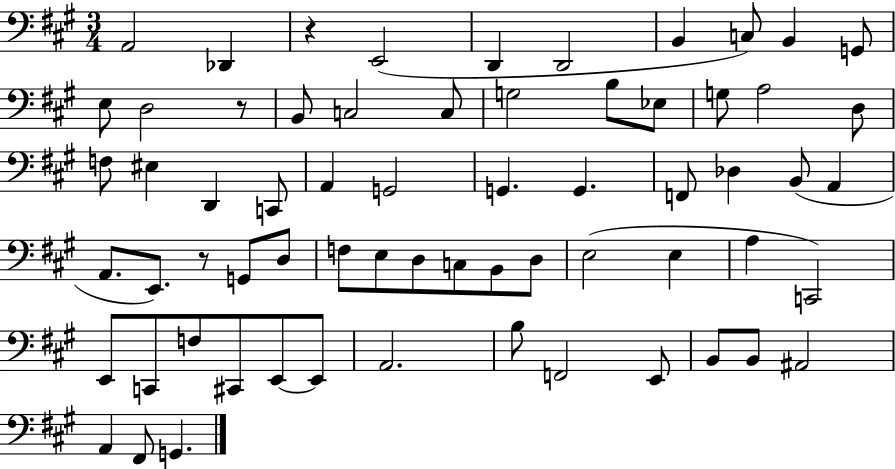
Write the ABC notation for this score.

X:1
T:
M:3/4
L:1/8
K:A clef=bass
A,,4 _D,,2 | z2 (E,,4 | D,,2 D,,4 | B,,2 =C,) B,,2 =G,, |
E, D,4 z | B,, =C,4 =C, | =G,4 B, _E, | =G, A,4 D, |
=F, ^E,2 D,,2 =C,, | A,,2 =G,,4 | =G,,3 =G,,3 | =F,, _D,2 (B,, A,,2 |
A,,3/2 E,,3/2) z =G,, D, | =F, E, D, =C, B,, D, | (E,4 E,2 | A,2 =C,,4) |
E,, =C,, =F, ^C,, E,,- E,, | A,,6 | B, =F,,4 E,, | B,, B,, ^A,,4 |
A,,2 F,, =G,,3 |]